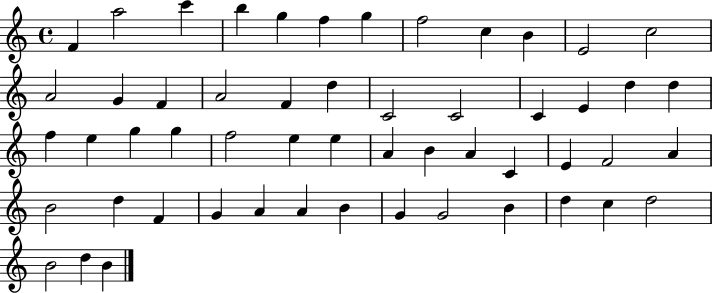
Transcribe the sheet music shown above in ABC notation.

X:1
T:
M:C
L:1/8
K:C
F2 a4 c'2 | b2 g2 f2 g2 | f4 c2 B2 | E4 c4 |
A4 G2 F2 | A4 F2 d2 | C4 C4 | C2 E2 d2 d2 |
f2 e2 g2 g2 | f4 e2 e2 | A2 B2 A2 C2 | E2 F4 A2 |
B4 d2 F2 | G2 A2 A2 B2 | G2 G4 B2 | d2 c2 d4 |
B4 d2 B2 |]